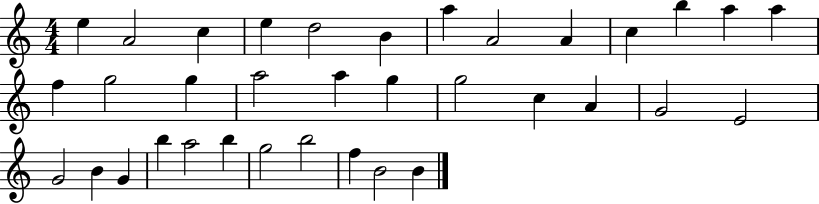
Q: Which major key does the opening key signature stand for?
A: C major